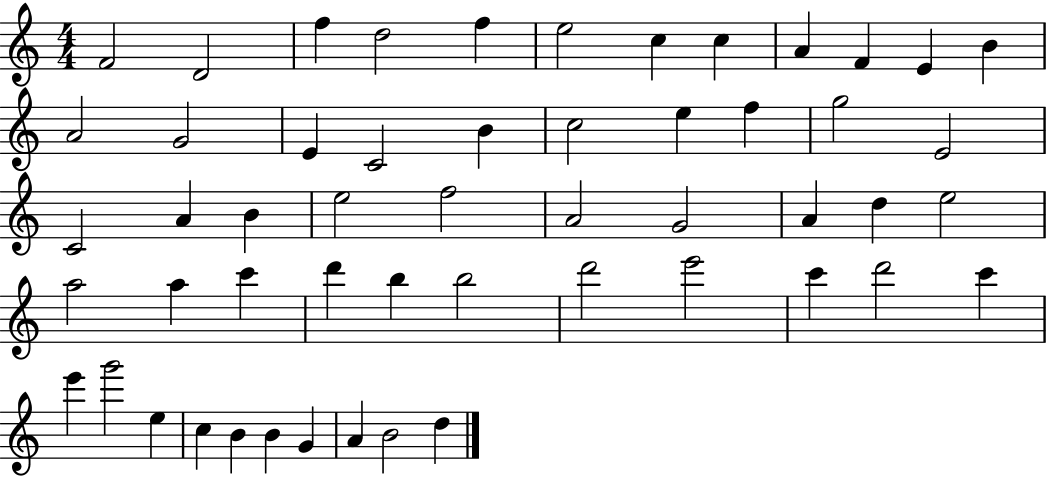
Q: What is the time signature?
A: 4/4